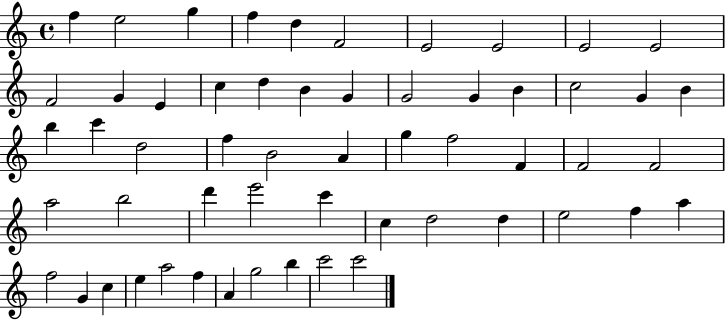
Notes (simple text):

F5/q E5/h G5/q F5/q D5/q F4/h E4/h E4/h E4/h E4/h F4/h G4/q E4/q C5/q D5/q B4/q G4/q G4/h G4/q B4/q C5/h G4/q B4/q B5/q C6/q D5/h F5/q B4/h A4/q G5/q F5/h F4/q F4/h F4/h A5/h B5/h D6/q E6/h C6/q C5/q D5/h D5/q E5/h F5/q A5/q F5/h G4/q C5/q E5/q A5/h F5/q A4/q G5/h B5/q C6/h C6/h